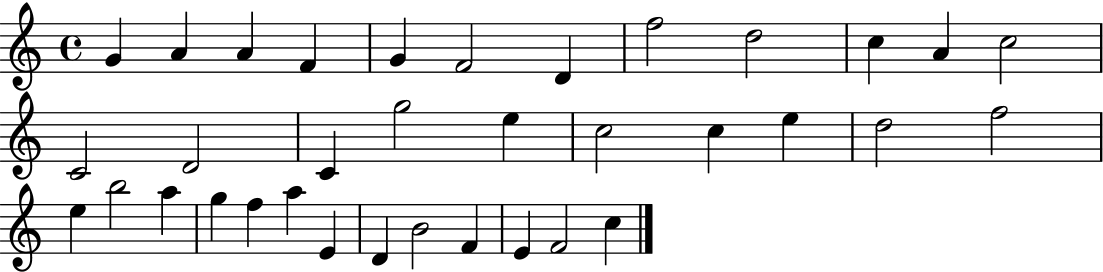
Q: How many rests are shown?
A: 0